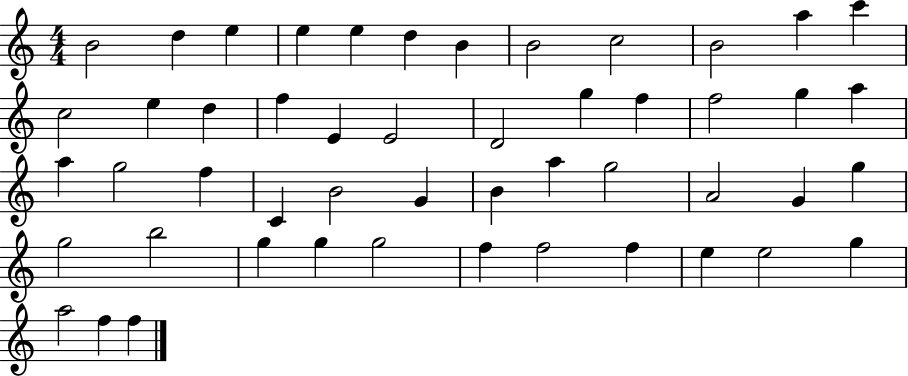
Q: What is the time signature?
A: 4/4